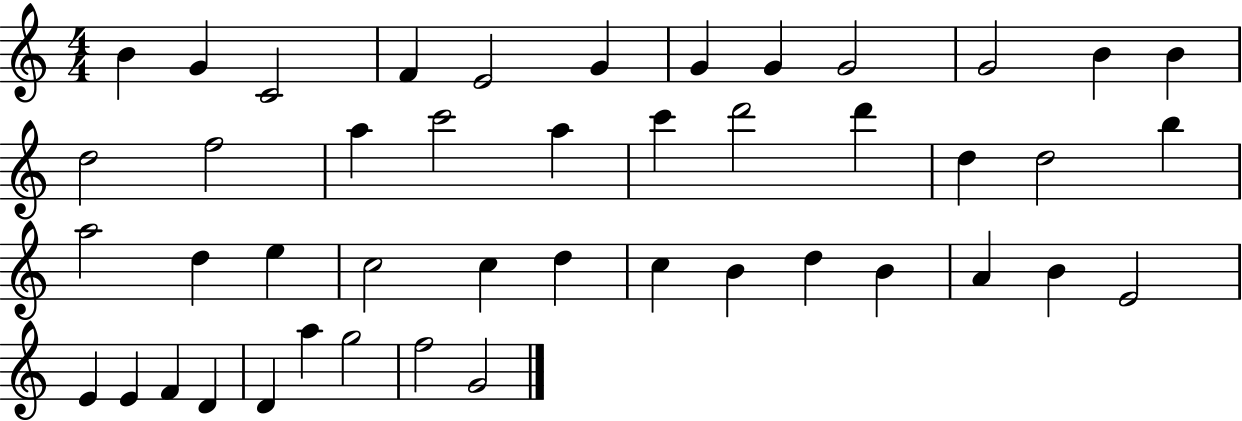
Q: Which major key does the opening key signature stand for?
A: C major